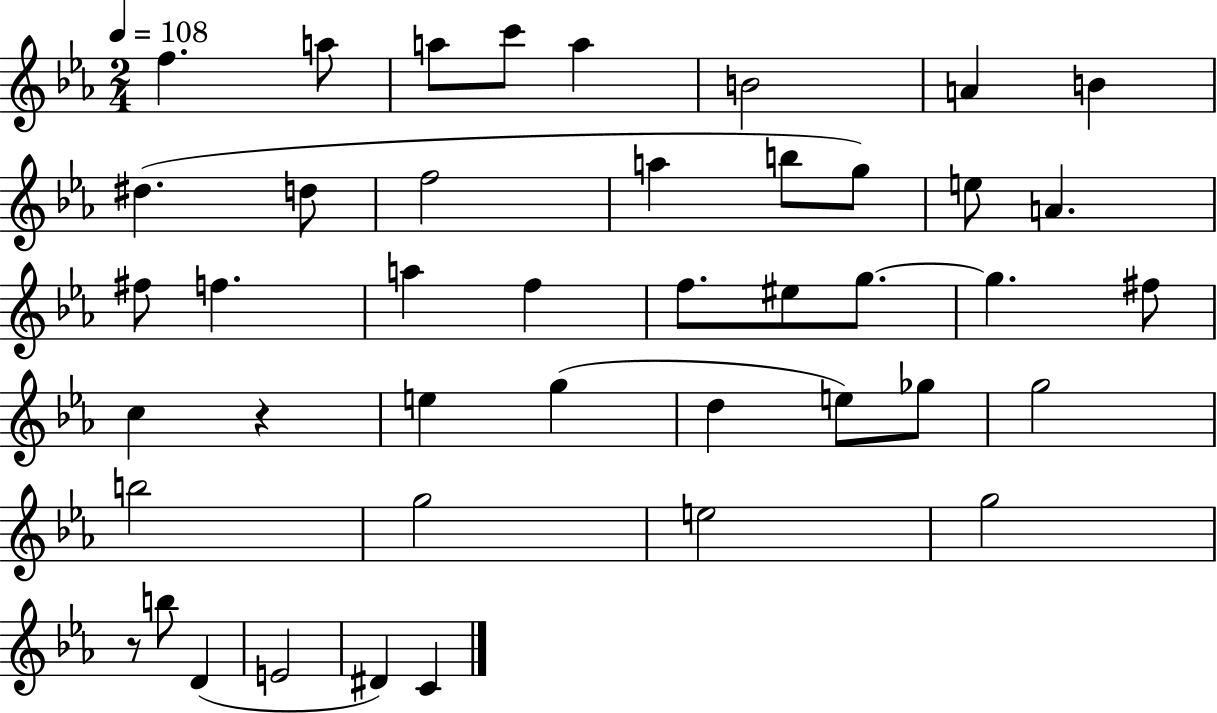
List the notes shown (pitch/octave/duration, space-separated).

F5/q. A5/e A5/e C6/e A5/q B4/h A4/q B4/q D#5/q. D5/e F5/h A5/q B5/e G5/e E5/e A4/q. F#5/e F5/q. A5/q F5/q F5/e. E#5/e G5/e. G5/q. F#5/e C5/q R/q E5/q G5/q D5/q E5/e Gb5/e G5/h B5/h G5/h E5/h G5/h R/e B5/e D4/q E4/h D#4/q C4/q